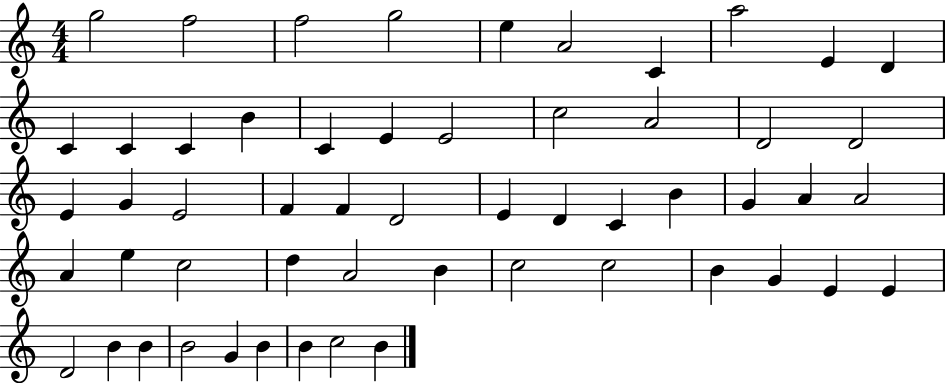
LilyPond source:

{
  \clef treble
  \numericTimeSignature
  \time 4/4
  \key c \major
  g''2 f''2 | f''2 g''2 | e''4 a'2 c'4 | a''2 e'4 d'4 | \break c'4 c'4 c'4 b'4 | c'4 e'4 e'2 | c''2 a'2 | d'2 d'2 | \break e'4 g'4 e'2 | f'4 f'4 d'2 | e'4 d'4 c'4 b'4 | g'4 a'4 a'2 | \break a'4 e''4 c''2 | d''4 a'2 b'4 | c''2 c''2 | b'4 g'4 e'4 e'4 | \break d'2 b'4 b'4 | b'2 g'4 b'4 | b'4 c''2 b'4 | \bar "|."
}